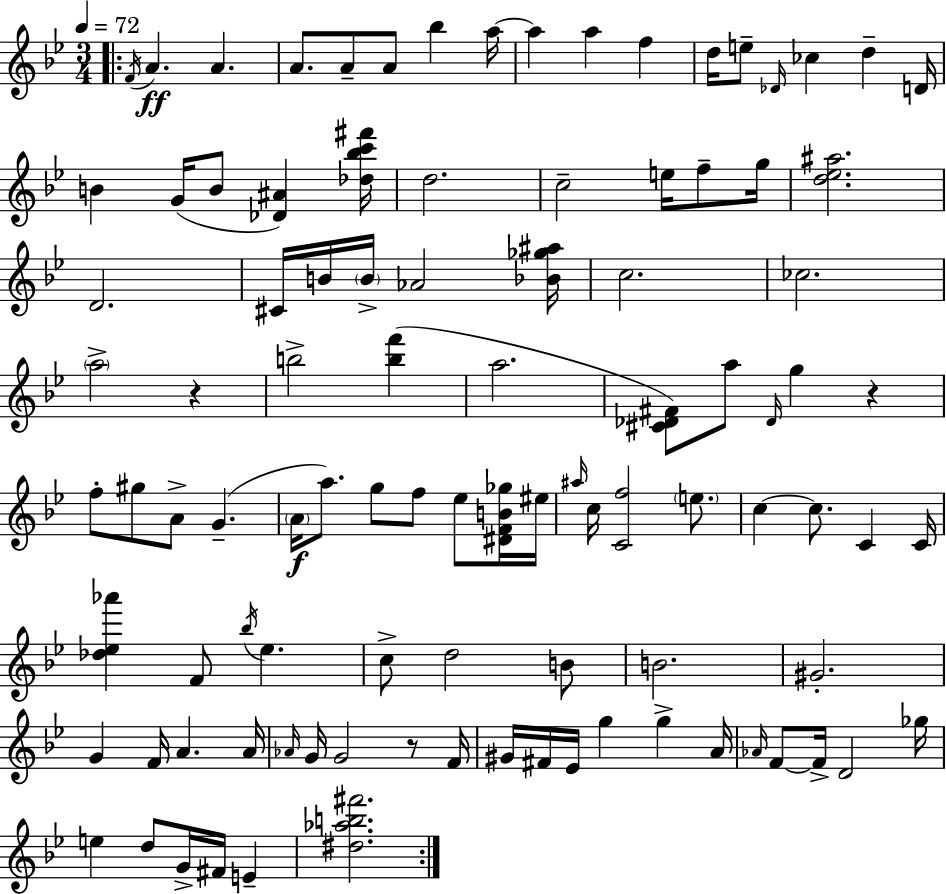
{
  \clef treble
  \numericTimeSignature
  \time 3/4
  \key g \minor
  \tempo 4 = 72
  \repeat volta 2 { \bar ".|:" \acciaccatura { f'16 }\ff a'4. a'4. | a'8. a'8-- a'8 bes''4 a''16~ | a''4 a''4 f''4 | d''16 e''8-- \grace { des'16 } ces''4 d''4-- d'16 | \break b'4 g'16( b'8 <des' ais'>4) <des'' bes'' c''' fis'''>16 | d''2. | c''2-- e''16 f''8-- g''16 | <d'' ees'' ais''>2. | \break d'2. | cis'16 b'16 \parenthesize b'16-> aes'2 <bes' ges'' ais''>16 | c''2. | ces''2. | \break \parenthesize a''2-> r4 | b''2-> <b'' f'''>4( | a''2. | <cis' des' fis'>8) a''8 \grace { des'16 } g''4 r4 | \break f''8-. gis''8 a'8-> g'4.--( | \parenthesize a'16\f a''8.) g''8 f''8 ees''8 <dis' f' b' ges''>16 eis''16 | \grace { ais''16 } c''16 <c' f''>2 \parenthesize e''8. | c''4~ c''8. c'4 c'16 | \break <des'' ees'' aes'''>4 f'8 \acciaccatura { bes''16 } ees''4. | c''8-> d''2 b'8 | b'2. | gis'2.-. | \break g'4 f'16 a'4. a'16 | \grace { aes'16 } g'16 g'2 r8 f'16 | gis'16 fis'16 ees'16 g''4 g''4-> a'16 | \grace { aes'16 } f'8~ f'16-> d'2 ges''16 | \break e''4 d''8 g'16-> fis'16 e'4-- | <dis'' aes'' b'' fis'''>2. | }
}